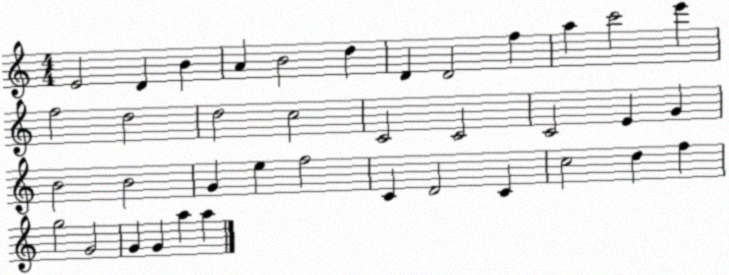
X:1
T:
M:4/4
L:1/8
K:C
E4 D2 B2 | A2 B4 d2 | D2 D4 f2 | a2 c'4 e'2 |
f4 d4 | d4 c4 | C4 C4 | C4 E2 G2 |
B4 B4 | G2 e2 f4 | C2 D4 C2 | c4 d2 f2 |
g4 G4 | G2 G2 a2 a2 |]